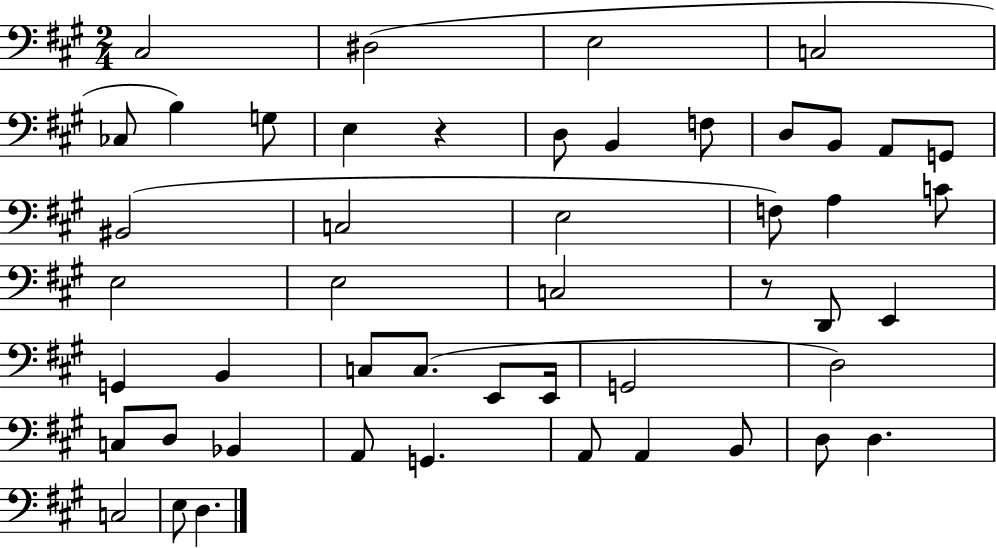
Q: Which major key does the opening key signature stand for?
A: A major